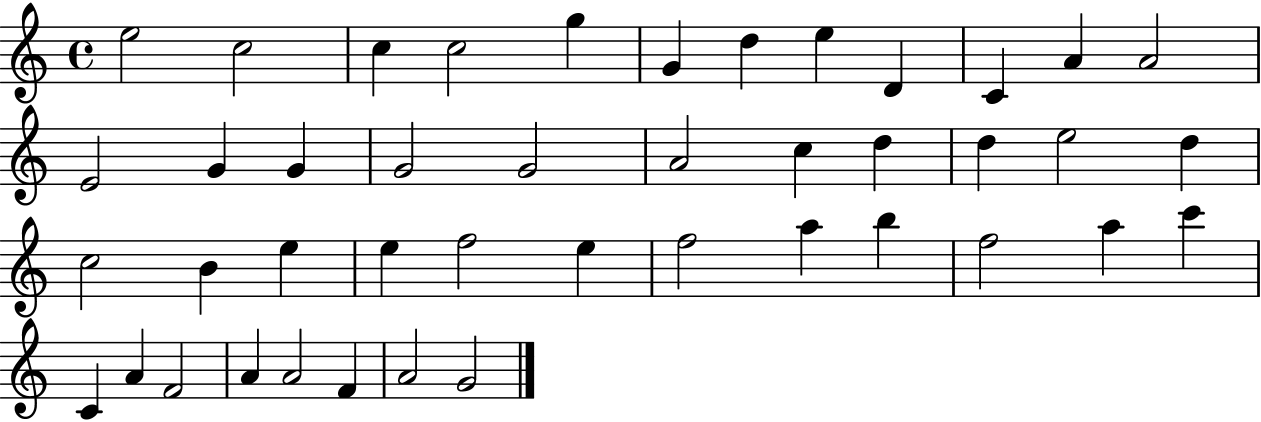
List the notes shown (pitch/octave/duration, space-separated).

E5/h C5/h C5/q C5/h G5/q G4/q D5/q E5/q D4/q C4/q A4/q A4/h E4/h G4/q G4/q G4/h G4/h A4/h C5/q D5/q D5/q E5/h D5/q C5/h B4/q E5/q E5/q F5/h E5/q F5/h A5/q B5/q F5/h A5/q C6/q C4/q A4/q F4/h A4/q A4/h F4/q A4/h G4/h